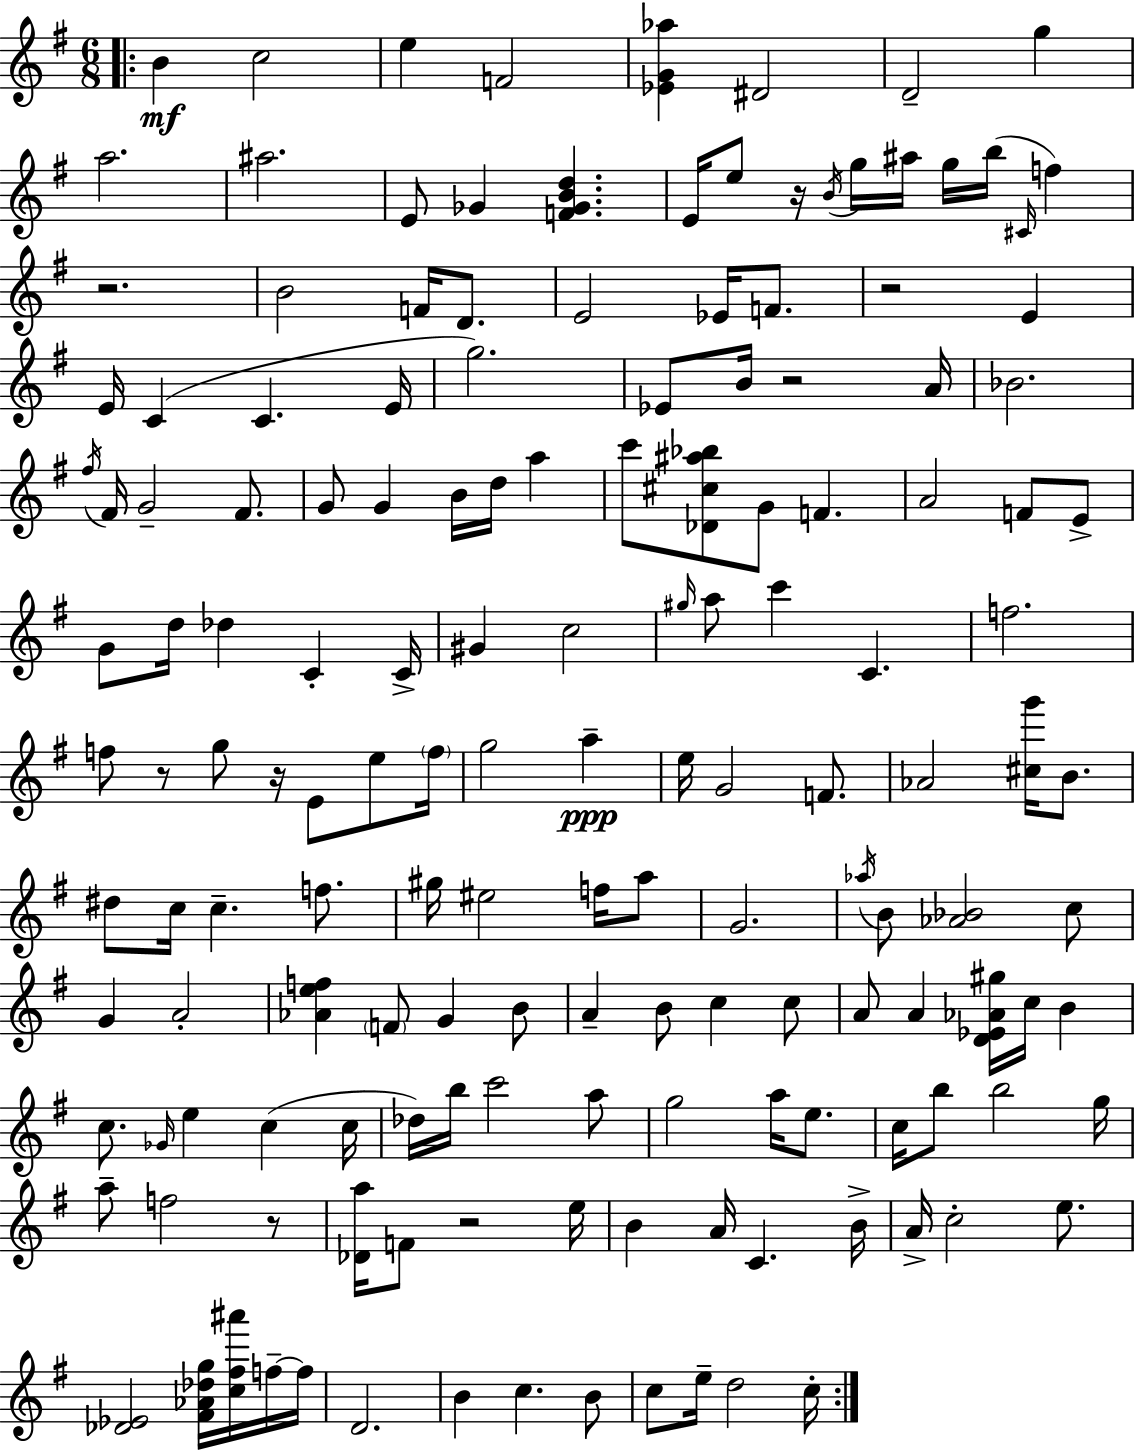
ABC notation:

X:1
T:
M:6/8
L:1/8
K:G
|: !mf!B2 c4 | e2 =F4 | [_EG_a]2 ^D4 | !tenuto!D4 g2 |
a6 | ^a6 | E _G2 [=F_GBd]3 | E/2 e z/2 {/B/2} g/2 ^a/2 g/2 (b/2 {^C/2} =f2) |
z6 | B4 =F/2 D3/2 | E4 _E/2 =F3/2 | z4 E2 |
E/2 (C2 C3 E/2 | g6) | _E B/2 z4 A/2 | _B6 |
{/f/2} F/2 !tenuto!G4 F3/2 | G G2 B/2 d/2 a2 | c' [_D^c^a_b] G =F3 | A4 =F !accent!E |
G d/2 _d2 .C2 !accent!C/2 | ^G2 c4 | {^g/2} a c'2 C3 | =f6 |
=f z g z/2 E e =f/2 | g4 !ppp!!tenuto!a2 | e/2 G4 =F3/2 | _A4 [^cg']/2 B3/2 |
^d c/2 !tenuto!c3 =f3/2 | ^g/2 ^e4 =f/2 a | G6 | {/_a/2} B [_A_B]4 c |
G2 .A4 | [_Ae=f]2 =F G2 B | !tenuto!A2 B c2 c | A A2 [D_E_A^g]/2 c/2 B2 |
c3/2 {_G/2} e2 (c2 c/2 | _d/2) b/2 c'4 a | g4 a/2 e3/2 | c/2 b b4 g/2 |
!tenuto!a =f4 z | [_Da]/2 =F z4 e/2 | B2 A/2 C3 !accent!B/2 | !accent!A/2 .c4 e3/2 |
[_D_E]4 [F_A_dg]/2 [cf^a']/2 !tenuto!=f/2- =f/2 | D6 | B2 c3 B | c !tenuto!e/2 d4 .c/2 :|